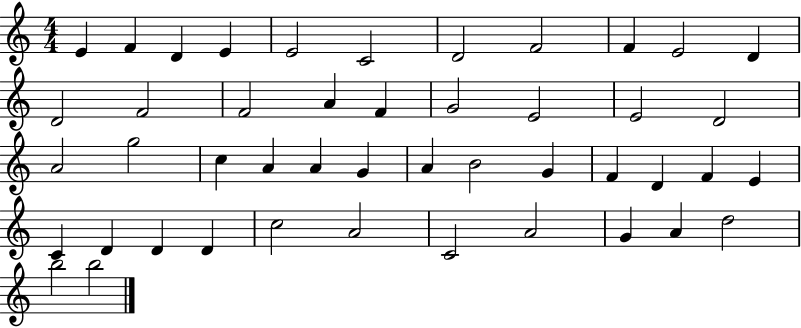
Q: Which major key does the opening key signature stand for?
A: C major